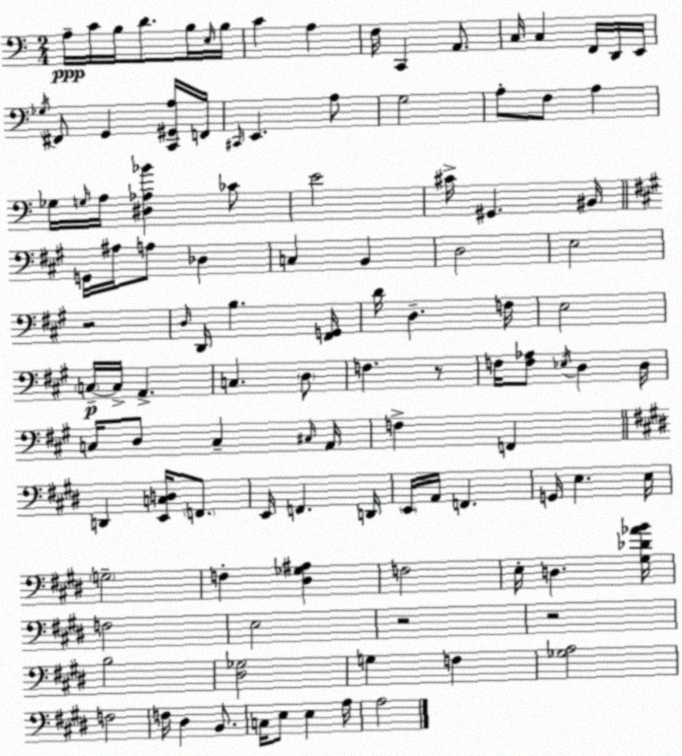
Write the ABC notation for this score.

X:1
T:
M:2/4
L:1/8
K:Am clef=bass
!ppp!!tenuto!A,/2 C/2 B,/2 D3/2 B,/2 {E,/2} B,/2 | C2 A,2 | F,/2 C,,2 A,,3/2 | C,/2 C,2 F,,/2 D,,/2 E,,/2 |
{/_G,/2} ^F,, =G,,2 [C,,^G,,A,]/2 =F,,/2 | {^C,,/2} E,,3 A, | G,4 | .A, F, A,2 |
_G,/2 {=G,/2} A,/2 [^D,_A,_B]2 _C | E4 | !accent!^C/2 ^G,,3 ^B,,/2 ||
K:A clef=bass
=G,,/2 ^A,/2 =A, _D,2 | =C,2 B,,2 | D,4 | E,4 |
z4 | {D,/2} D,,/2 B,3 [F,,=G,,]/2 | D/2 !tenuto!D,3 =F,/2 | E,4 |
!p!!tenuto!=C,/2- !accent!=C,/2 !accent!A,,3 | =C,3 D, | =F,3 z | =F,/2 [=F,_A,] {/_E,/2} D,2 D,/2 |
=C,/2 D, !tenuto!=C,2 {^C,/2} A,,/2 | !accent!=F,2 =F,,2 ||
K:E clef=bass
=D,,2 [E,,=C,=D,]/2 =F,,3/2 | E,,/2 =F,,3 =D,,/2 | E,,/2 A,,/2 =F,,3 | =G,,/2 E,3 E,/2 |
!tenuto!=G,4 | .=F,2 [D,_G,^A,]2 | =F,4 | .E,/2 =D,3 [G,_D_AB]/2 |
=F,4 | E,4 | z4 | z4 |
B,4 | [D,_G,]4 | =G,2 =F,2 | [_G,A,]4 |
=F,4 | =F,/2 D,2 B,,3/2 | =C,/2 E, E,2 A,/2 | A,4 |]